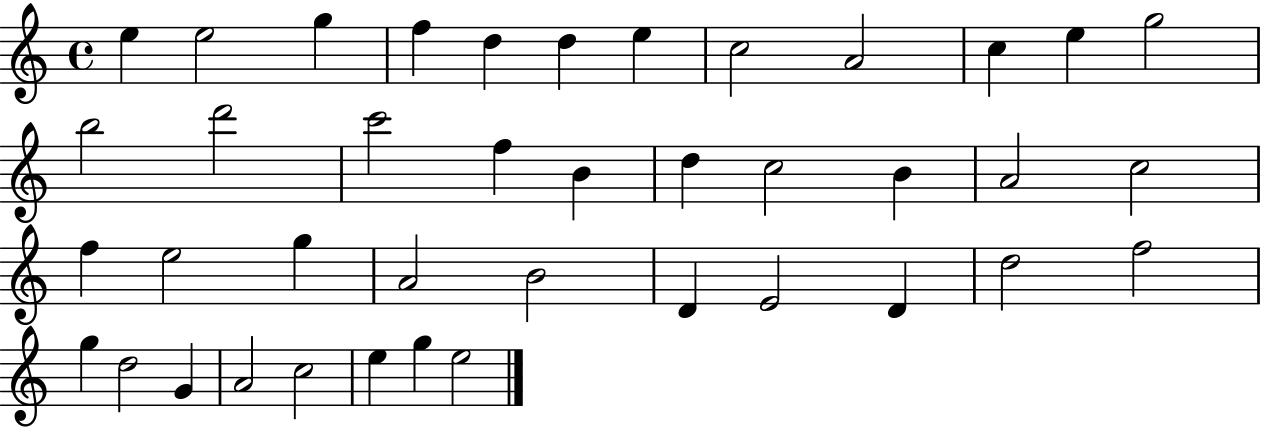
{
  \clef treble
  \time 4/4
  \defaultTimeSignature
  \key c \major
  e''4 e''2 g''4 | f''4 d''4 d''4 e''4 | c''2 a'2 | c''4 e''4 g''2 | \break b''2 d'''2 | c'''2 f''4 b'4 | d''4 c''2 b'4 | a'2 c''2 | \break f''4 e''2 g''4 | a'2 b'2 | d'4 e'2 d'4 | d''2 f''2 | \break g''4 d''2 g'4 | a'2 c''2 | e''4 g''4 e''2 | \bar "|."
}